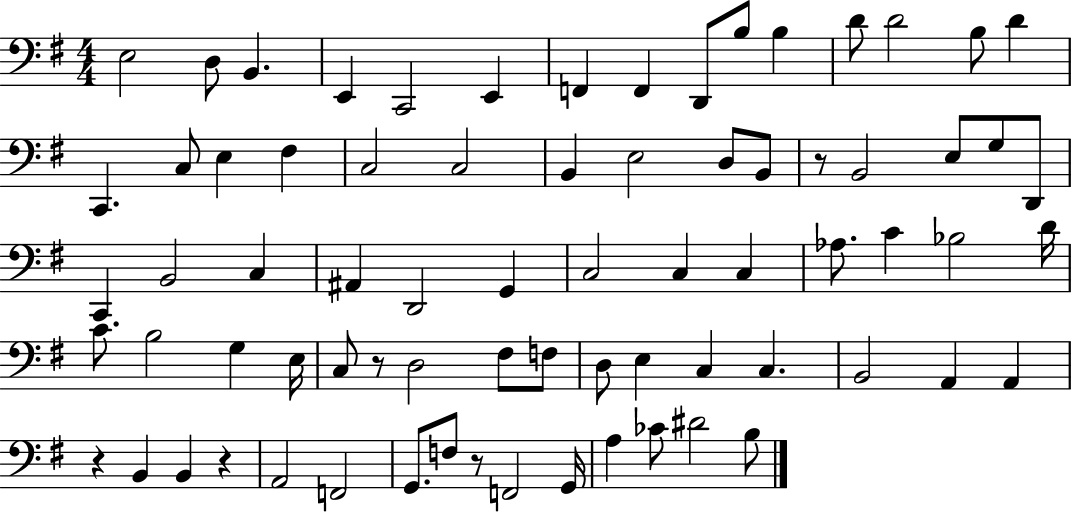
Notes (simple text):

E3/h D3/e B2/q. E2/q C2/h E2/q F2/q F2/q D2/e B3/e B3/q D4/e D4/h B3/e D4/q C2/q. C3/e E3/q F#3/q C3/h C3/h B2/q E3/h D3/e B2/e R/e B2/h E3/e G3/e D2/e C2/q B2/h C3/q A#2/q D2/h G2/q C3/h C3/q C3/q Ab3/e. C4/q Bb3/h D4/s C4/e. B3/h G3/q E3/s C3/e R/e D3/h F#3/e F3/e D3/e E3/q C3/q C3/q. B2/h A2/q A2/q R/q B2/q B2/q R/q A2/h F2/h G2/e. F3/e R/e F2/h G2/s A3/q Cb4/e D#4/h B3/e